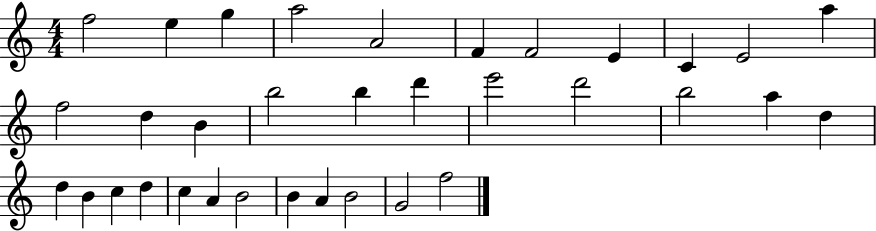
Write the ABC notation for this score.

X:1
T:
M:4/4
L:1/8
K:C
f4 e2 g2 | a4 A4 | F2 F4 E2 | C2 E4 a2 |
f4 d2 B2 | b4 b2 d'2 | e'4 d'4 | b4 a2 d2 |
d2 B2 c2 d2 | c2 A2 B4 | B2 A2 B4 | G4 f4 |]